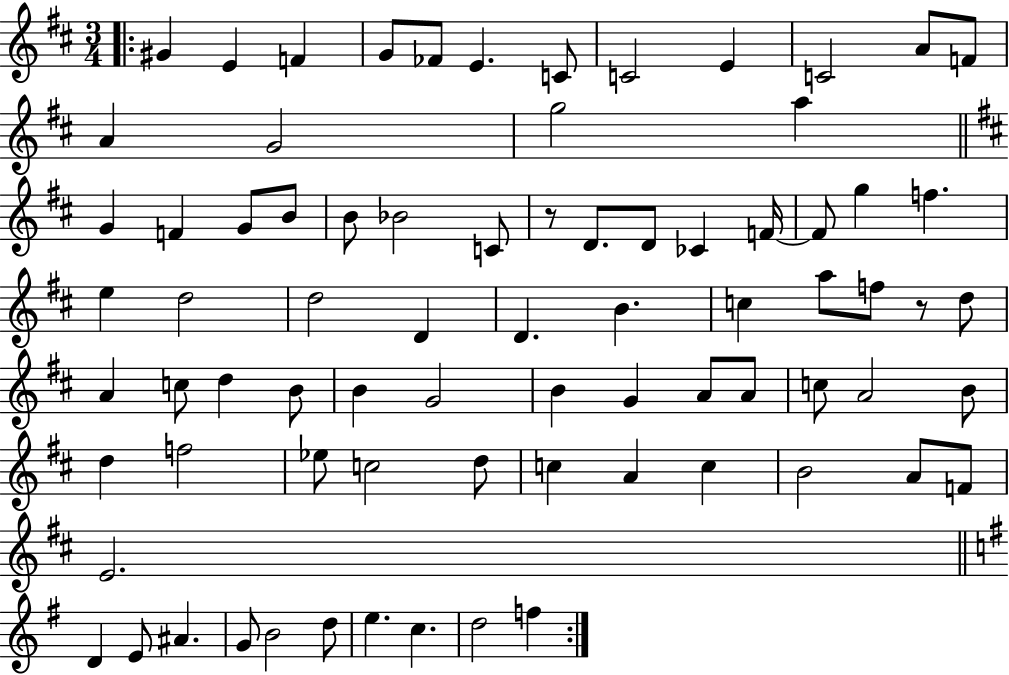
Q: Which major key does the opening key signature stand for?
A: D major